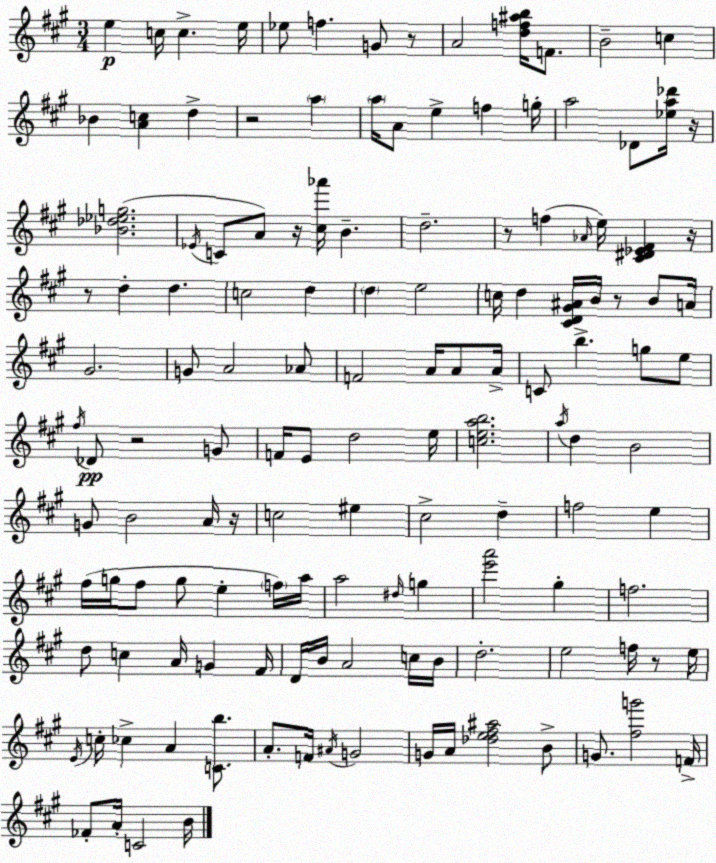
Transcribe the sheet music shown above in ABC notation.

X:1
T:
M:3/4
L:1/8
K:A
!p!e2 =c/2 !accent!=c3 e/2 | _e =f3 =G z | A4 [d=f^ab]/2 =F3/2 | !tenuto!B4 =c2 |
_B2 [A=c]2 !accent!d2 | z4 a2 | a/2 A !accent!e2 =f2 .=g/2 | a4 _D [_ea_d']/2 z/2 |
([_B_d_e=g]6 | {/_E/2} =C A) z/2 [^c_a']/2 !tenuto!B3 | !tenuto!d6 | z (=f2 {_A/2} e/2) [C^D_E^F]2 z/2 |
z .d2 d3 | =c4 d2 | d2 e4 | =c/2 d2 [^CDG^A]/2 B/2 z B =A/2 |
G6 | =G A4 _A | =F4 A/2 A !accent!A/2 | =C !accent!b3 =g e |
{/f/2} !pp!_D z4 =G | =F/2 E d4 e/2 | [=ceab]6 | {/a/2} d2 B4 |
=G B4 A/2 z/2 | =c4 ^e2 | !accent!c4 !tenuto!d2 | =f4 e2 |
(f/2 =g/2 f =g .e2 =f/2) a/2 | a4 {^d/2} =g2 | [e'a']4 .g2 | =f6 |
d =c2 A/2 =G2 F/2 | D/2 B/2 A4 =c/2 B/2 | .d6 | e4 =f/2 z e/2 |
{/E/2} .=c/2 !accent!_c2 A2 [=Cb]3/2 | .A3/2 =F/2 {/^A/2} =G4 | =G/2 A/2 [_def^a]4 !accent!B | =G3/2 [f=g']4 !accent!=F/2 |
._F .A/2 =C4 B/2 |]